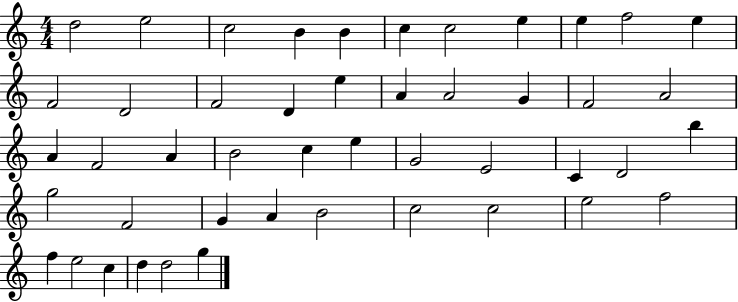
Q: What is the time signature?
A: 4/4